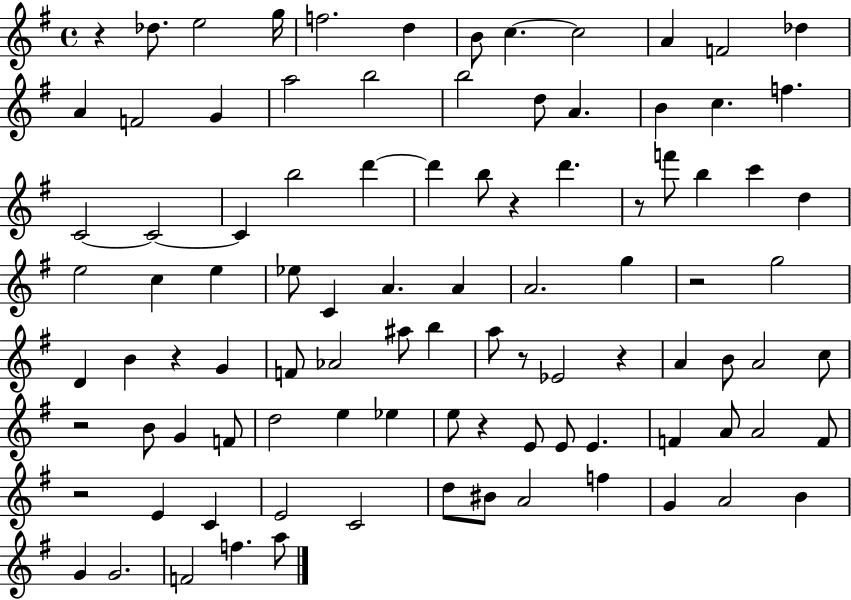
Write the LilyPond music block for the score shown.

{
  \clef treble
  \time 4/4
  \defaultTimeSignature
  \key g \major
  r4 des''8. e''2 g''16 | f''2. d''4 | b'8 c''4.~ c''2 | a'4 f'2 des''4 | \break a'4 f'2 g'4 | a''2 b''2 | b''2 d''8 a'4. | b'4 c''4. f''4. | \break c'2~ c'2~ | c'4 b''2 d'''4~ | d'''4 b''8 r4 d'''4. | r8 f'''8 b''4 c'''4 d''4 | \break e''2 c''4 e''4 | ees''8 c'4 a'4. a'4 | a'2. g''4 | r2 g''2 | \break d'4 b'4 r4 g'4 | f'8 aes'2 ais''8 b''4 | a''8 r8 ees'2 r4 | a'4 b'8 a'2 c''8 | \break r2 b'8 g'4 f'8 | d''2 e''4 ees''4 | e''8 r4 e'8 e'8 e'4. | f'4 a'8 a'2 f'8 | \break r2 e'4 c'4 | e'2 c'2 | d''8 bis'8 a'2 f''4 | g'4 a'2 b'4 | \break g'4 g'2. | f'2 f''4. a''8 | \bar "|."
}